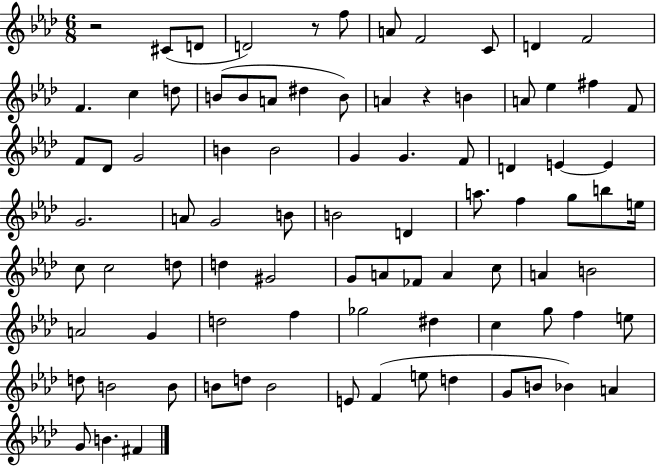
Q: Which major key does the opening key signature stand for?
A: Ab major